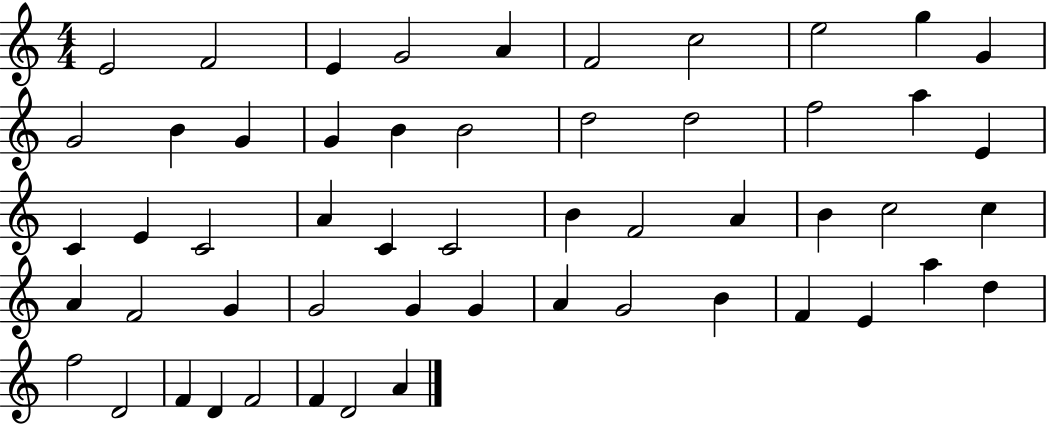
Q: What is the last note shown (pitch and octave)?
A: A4